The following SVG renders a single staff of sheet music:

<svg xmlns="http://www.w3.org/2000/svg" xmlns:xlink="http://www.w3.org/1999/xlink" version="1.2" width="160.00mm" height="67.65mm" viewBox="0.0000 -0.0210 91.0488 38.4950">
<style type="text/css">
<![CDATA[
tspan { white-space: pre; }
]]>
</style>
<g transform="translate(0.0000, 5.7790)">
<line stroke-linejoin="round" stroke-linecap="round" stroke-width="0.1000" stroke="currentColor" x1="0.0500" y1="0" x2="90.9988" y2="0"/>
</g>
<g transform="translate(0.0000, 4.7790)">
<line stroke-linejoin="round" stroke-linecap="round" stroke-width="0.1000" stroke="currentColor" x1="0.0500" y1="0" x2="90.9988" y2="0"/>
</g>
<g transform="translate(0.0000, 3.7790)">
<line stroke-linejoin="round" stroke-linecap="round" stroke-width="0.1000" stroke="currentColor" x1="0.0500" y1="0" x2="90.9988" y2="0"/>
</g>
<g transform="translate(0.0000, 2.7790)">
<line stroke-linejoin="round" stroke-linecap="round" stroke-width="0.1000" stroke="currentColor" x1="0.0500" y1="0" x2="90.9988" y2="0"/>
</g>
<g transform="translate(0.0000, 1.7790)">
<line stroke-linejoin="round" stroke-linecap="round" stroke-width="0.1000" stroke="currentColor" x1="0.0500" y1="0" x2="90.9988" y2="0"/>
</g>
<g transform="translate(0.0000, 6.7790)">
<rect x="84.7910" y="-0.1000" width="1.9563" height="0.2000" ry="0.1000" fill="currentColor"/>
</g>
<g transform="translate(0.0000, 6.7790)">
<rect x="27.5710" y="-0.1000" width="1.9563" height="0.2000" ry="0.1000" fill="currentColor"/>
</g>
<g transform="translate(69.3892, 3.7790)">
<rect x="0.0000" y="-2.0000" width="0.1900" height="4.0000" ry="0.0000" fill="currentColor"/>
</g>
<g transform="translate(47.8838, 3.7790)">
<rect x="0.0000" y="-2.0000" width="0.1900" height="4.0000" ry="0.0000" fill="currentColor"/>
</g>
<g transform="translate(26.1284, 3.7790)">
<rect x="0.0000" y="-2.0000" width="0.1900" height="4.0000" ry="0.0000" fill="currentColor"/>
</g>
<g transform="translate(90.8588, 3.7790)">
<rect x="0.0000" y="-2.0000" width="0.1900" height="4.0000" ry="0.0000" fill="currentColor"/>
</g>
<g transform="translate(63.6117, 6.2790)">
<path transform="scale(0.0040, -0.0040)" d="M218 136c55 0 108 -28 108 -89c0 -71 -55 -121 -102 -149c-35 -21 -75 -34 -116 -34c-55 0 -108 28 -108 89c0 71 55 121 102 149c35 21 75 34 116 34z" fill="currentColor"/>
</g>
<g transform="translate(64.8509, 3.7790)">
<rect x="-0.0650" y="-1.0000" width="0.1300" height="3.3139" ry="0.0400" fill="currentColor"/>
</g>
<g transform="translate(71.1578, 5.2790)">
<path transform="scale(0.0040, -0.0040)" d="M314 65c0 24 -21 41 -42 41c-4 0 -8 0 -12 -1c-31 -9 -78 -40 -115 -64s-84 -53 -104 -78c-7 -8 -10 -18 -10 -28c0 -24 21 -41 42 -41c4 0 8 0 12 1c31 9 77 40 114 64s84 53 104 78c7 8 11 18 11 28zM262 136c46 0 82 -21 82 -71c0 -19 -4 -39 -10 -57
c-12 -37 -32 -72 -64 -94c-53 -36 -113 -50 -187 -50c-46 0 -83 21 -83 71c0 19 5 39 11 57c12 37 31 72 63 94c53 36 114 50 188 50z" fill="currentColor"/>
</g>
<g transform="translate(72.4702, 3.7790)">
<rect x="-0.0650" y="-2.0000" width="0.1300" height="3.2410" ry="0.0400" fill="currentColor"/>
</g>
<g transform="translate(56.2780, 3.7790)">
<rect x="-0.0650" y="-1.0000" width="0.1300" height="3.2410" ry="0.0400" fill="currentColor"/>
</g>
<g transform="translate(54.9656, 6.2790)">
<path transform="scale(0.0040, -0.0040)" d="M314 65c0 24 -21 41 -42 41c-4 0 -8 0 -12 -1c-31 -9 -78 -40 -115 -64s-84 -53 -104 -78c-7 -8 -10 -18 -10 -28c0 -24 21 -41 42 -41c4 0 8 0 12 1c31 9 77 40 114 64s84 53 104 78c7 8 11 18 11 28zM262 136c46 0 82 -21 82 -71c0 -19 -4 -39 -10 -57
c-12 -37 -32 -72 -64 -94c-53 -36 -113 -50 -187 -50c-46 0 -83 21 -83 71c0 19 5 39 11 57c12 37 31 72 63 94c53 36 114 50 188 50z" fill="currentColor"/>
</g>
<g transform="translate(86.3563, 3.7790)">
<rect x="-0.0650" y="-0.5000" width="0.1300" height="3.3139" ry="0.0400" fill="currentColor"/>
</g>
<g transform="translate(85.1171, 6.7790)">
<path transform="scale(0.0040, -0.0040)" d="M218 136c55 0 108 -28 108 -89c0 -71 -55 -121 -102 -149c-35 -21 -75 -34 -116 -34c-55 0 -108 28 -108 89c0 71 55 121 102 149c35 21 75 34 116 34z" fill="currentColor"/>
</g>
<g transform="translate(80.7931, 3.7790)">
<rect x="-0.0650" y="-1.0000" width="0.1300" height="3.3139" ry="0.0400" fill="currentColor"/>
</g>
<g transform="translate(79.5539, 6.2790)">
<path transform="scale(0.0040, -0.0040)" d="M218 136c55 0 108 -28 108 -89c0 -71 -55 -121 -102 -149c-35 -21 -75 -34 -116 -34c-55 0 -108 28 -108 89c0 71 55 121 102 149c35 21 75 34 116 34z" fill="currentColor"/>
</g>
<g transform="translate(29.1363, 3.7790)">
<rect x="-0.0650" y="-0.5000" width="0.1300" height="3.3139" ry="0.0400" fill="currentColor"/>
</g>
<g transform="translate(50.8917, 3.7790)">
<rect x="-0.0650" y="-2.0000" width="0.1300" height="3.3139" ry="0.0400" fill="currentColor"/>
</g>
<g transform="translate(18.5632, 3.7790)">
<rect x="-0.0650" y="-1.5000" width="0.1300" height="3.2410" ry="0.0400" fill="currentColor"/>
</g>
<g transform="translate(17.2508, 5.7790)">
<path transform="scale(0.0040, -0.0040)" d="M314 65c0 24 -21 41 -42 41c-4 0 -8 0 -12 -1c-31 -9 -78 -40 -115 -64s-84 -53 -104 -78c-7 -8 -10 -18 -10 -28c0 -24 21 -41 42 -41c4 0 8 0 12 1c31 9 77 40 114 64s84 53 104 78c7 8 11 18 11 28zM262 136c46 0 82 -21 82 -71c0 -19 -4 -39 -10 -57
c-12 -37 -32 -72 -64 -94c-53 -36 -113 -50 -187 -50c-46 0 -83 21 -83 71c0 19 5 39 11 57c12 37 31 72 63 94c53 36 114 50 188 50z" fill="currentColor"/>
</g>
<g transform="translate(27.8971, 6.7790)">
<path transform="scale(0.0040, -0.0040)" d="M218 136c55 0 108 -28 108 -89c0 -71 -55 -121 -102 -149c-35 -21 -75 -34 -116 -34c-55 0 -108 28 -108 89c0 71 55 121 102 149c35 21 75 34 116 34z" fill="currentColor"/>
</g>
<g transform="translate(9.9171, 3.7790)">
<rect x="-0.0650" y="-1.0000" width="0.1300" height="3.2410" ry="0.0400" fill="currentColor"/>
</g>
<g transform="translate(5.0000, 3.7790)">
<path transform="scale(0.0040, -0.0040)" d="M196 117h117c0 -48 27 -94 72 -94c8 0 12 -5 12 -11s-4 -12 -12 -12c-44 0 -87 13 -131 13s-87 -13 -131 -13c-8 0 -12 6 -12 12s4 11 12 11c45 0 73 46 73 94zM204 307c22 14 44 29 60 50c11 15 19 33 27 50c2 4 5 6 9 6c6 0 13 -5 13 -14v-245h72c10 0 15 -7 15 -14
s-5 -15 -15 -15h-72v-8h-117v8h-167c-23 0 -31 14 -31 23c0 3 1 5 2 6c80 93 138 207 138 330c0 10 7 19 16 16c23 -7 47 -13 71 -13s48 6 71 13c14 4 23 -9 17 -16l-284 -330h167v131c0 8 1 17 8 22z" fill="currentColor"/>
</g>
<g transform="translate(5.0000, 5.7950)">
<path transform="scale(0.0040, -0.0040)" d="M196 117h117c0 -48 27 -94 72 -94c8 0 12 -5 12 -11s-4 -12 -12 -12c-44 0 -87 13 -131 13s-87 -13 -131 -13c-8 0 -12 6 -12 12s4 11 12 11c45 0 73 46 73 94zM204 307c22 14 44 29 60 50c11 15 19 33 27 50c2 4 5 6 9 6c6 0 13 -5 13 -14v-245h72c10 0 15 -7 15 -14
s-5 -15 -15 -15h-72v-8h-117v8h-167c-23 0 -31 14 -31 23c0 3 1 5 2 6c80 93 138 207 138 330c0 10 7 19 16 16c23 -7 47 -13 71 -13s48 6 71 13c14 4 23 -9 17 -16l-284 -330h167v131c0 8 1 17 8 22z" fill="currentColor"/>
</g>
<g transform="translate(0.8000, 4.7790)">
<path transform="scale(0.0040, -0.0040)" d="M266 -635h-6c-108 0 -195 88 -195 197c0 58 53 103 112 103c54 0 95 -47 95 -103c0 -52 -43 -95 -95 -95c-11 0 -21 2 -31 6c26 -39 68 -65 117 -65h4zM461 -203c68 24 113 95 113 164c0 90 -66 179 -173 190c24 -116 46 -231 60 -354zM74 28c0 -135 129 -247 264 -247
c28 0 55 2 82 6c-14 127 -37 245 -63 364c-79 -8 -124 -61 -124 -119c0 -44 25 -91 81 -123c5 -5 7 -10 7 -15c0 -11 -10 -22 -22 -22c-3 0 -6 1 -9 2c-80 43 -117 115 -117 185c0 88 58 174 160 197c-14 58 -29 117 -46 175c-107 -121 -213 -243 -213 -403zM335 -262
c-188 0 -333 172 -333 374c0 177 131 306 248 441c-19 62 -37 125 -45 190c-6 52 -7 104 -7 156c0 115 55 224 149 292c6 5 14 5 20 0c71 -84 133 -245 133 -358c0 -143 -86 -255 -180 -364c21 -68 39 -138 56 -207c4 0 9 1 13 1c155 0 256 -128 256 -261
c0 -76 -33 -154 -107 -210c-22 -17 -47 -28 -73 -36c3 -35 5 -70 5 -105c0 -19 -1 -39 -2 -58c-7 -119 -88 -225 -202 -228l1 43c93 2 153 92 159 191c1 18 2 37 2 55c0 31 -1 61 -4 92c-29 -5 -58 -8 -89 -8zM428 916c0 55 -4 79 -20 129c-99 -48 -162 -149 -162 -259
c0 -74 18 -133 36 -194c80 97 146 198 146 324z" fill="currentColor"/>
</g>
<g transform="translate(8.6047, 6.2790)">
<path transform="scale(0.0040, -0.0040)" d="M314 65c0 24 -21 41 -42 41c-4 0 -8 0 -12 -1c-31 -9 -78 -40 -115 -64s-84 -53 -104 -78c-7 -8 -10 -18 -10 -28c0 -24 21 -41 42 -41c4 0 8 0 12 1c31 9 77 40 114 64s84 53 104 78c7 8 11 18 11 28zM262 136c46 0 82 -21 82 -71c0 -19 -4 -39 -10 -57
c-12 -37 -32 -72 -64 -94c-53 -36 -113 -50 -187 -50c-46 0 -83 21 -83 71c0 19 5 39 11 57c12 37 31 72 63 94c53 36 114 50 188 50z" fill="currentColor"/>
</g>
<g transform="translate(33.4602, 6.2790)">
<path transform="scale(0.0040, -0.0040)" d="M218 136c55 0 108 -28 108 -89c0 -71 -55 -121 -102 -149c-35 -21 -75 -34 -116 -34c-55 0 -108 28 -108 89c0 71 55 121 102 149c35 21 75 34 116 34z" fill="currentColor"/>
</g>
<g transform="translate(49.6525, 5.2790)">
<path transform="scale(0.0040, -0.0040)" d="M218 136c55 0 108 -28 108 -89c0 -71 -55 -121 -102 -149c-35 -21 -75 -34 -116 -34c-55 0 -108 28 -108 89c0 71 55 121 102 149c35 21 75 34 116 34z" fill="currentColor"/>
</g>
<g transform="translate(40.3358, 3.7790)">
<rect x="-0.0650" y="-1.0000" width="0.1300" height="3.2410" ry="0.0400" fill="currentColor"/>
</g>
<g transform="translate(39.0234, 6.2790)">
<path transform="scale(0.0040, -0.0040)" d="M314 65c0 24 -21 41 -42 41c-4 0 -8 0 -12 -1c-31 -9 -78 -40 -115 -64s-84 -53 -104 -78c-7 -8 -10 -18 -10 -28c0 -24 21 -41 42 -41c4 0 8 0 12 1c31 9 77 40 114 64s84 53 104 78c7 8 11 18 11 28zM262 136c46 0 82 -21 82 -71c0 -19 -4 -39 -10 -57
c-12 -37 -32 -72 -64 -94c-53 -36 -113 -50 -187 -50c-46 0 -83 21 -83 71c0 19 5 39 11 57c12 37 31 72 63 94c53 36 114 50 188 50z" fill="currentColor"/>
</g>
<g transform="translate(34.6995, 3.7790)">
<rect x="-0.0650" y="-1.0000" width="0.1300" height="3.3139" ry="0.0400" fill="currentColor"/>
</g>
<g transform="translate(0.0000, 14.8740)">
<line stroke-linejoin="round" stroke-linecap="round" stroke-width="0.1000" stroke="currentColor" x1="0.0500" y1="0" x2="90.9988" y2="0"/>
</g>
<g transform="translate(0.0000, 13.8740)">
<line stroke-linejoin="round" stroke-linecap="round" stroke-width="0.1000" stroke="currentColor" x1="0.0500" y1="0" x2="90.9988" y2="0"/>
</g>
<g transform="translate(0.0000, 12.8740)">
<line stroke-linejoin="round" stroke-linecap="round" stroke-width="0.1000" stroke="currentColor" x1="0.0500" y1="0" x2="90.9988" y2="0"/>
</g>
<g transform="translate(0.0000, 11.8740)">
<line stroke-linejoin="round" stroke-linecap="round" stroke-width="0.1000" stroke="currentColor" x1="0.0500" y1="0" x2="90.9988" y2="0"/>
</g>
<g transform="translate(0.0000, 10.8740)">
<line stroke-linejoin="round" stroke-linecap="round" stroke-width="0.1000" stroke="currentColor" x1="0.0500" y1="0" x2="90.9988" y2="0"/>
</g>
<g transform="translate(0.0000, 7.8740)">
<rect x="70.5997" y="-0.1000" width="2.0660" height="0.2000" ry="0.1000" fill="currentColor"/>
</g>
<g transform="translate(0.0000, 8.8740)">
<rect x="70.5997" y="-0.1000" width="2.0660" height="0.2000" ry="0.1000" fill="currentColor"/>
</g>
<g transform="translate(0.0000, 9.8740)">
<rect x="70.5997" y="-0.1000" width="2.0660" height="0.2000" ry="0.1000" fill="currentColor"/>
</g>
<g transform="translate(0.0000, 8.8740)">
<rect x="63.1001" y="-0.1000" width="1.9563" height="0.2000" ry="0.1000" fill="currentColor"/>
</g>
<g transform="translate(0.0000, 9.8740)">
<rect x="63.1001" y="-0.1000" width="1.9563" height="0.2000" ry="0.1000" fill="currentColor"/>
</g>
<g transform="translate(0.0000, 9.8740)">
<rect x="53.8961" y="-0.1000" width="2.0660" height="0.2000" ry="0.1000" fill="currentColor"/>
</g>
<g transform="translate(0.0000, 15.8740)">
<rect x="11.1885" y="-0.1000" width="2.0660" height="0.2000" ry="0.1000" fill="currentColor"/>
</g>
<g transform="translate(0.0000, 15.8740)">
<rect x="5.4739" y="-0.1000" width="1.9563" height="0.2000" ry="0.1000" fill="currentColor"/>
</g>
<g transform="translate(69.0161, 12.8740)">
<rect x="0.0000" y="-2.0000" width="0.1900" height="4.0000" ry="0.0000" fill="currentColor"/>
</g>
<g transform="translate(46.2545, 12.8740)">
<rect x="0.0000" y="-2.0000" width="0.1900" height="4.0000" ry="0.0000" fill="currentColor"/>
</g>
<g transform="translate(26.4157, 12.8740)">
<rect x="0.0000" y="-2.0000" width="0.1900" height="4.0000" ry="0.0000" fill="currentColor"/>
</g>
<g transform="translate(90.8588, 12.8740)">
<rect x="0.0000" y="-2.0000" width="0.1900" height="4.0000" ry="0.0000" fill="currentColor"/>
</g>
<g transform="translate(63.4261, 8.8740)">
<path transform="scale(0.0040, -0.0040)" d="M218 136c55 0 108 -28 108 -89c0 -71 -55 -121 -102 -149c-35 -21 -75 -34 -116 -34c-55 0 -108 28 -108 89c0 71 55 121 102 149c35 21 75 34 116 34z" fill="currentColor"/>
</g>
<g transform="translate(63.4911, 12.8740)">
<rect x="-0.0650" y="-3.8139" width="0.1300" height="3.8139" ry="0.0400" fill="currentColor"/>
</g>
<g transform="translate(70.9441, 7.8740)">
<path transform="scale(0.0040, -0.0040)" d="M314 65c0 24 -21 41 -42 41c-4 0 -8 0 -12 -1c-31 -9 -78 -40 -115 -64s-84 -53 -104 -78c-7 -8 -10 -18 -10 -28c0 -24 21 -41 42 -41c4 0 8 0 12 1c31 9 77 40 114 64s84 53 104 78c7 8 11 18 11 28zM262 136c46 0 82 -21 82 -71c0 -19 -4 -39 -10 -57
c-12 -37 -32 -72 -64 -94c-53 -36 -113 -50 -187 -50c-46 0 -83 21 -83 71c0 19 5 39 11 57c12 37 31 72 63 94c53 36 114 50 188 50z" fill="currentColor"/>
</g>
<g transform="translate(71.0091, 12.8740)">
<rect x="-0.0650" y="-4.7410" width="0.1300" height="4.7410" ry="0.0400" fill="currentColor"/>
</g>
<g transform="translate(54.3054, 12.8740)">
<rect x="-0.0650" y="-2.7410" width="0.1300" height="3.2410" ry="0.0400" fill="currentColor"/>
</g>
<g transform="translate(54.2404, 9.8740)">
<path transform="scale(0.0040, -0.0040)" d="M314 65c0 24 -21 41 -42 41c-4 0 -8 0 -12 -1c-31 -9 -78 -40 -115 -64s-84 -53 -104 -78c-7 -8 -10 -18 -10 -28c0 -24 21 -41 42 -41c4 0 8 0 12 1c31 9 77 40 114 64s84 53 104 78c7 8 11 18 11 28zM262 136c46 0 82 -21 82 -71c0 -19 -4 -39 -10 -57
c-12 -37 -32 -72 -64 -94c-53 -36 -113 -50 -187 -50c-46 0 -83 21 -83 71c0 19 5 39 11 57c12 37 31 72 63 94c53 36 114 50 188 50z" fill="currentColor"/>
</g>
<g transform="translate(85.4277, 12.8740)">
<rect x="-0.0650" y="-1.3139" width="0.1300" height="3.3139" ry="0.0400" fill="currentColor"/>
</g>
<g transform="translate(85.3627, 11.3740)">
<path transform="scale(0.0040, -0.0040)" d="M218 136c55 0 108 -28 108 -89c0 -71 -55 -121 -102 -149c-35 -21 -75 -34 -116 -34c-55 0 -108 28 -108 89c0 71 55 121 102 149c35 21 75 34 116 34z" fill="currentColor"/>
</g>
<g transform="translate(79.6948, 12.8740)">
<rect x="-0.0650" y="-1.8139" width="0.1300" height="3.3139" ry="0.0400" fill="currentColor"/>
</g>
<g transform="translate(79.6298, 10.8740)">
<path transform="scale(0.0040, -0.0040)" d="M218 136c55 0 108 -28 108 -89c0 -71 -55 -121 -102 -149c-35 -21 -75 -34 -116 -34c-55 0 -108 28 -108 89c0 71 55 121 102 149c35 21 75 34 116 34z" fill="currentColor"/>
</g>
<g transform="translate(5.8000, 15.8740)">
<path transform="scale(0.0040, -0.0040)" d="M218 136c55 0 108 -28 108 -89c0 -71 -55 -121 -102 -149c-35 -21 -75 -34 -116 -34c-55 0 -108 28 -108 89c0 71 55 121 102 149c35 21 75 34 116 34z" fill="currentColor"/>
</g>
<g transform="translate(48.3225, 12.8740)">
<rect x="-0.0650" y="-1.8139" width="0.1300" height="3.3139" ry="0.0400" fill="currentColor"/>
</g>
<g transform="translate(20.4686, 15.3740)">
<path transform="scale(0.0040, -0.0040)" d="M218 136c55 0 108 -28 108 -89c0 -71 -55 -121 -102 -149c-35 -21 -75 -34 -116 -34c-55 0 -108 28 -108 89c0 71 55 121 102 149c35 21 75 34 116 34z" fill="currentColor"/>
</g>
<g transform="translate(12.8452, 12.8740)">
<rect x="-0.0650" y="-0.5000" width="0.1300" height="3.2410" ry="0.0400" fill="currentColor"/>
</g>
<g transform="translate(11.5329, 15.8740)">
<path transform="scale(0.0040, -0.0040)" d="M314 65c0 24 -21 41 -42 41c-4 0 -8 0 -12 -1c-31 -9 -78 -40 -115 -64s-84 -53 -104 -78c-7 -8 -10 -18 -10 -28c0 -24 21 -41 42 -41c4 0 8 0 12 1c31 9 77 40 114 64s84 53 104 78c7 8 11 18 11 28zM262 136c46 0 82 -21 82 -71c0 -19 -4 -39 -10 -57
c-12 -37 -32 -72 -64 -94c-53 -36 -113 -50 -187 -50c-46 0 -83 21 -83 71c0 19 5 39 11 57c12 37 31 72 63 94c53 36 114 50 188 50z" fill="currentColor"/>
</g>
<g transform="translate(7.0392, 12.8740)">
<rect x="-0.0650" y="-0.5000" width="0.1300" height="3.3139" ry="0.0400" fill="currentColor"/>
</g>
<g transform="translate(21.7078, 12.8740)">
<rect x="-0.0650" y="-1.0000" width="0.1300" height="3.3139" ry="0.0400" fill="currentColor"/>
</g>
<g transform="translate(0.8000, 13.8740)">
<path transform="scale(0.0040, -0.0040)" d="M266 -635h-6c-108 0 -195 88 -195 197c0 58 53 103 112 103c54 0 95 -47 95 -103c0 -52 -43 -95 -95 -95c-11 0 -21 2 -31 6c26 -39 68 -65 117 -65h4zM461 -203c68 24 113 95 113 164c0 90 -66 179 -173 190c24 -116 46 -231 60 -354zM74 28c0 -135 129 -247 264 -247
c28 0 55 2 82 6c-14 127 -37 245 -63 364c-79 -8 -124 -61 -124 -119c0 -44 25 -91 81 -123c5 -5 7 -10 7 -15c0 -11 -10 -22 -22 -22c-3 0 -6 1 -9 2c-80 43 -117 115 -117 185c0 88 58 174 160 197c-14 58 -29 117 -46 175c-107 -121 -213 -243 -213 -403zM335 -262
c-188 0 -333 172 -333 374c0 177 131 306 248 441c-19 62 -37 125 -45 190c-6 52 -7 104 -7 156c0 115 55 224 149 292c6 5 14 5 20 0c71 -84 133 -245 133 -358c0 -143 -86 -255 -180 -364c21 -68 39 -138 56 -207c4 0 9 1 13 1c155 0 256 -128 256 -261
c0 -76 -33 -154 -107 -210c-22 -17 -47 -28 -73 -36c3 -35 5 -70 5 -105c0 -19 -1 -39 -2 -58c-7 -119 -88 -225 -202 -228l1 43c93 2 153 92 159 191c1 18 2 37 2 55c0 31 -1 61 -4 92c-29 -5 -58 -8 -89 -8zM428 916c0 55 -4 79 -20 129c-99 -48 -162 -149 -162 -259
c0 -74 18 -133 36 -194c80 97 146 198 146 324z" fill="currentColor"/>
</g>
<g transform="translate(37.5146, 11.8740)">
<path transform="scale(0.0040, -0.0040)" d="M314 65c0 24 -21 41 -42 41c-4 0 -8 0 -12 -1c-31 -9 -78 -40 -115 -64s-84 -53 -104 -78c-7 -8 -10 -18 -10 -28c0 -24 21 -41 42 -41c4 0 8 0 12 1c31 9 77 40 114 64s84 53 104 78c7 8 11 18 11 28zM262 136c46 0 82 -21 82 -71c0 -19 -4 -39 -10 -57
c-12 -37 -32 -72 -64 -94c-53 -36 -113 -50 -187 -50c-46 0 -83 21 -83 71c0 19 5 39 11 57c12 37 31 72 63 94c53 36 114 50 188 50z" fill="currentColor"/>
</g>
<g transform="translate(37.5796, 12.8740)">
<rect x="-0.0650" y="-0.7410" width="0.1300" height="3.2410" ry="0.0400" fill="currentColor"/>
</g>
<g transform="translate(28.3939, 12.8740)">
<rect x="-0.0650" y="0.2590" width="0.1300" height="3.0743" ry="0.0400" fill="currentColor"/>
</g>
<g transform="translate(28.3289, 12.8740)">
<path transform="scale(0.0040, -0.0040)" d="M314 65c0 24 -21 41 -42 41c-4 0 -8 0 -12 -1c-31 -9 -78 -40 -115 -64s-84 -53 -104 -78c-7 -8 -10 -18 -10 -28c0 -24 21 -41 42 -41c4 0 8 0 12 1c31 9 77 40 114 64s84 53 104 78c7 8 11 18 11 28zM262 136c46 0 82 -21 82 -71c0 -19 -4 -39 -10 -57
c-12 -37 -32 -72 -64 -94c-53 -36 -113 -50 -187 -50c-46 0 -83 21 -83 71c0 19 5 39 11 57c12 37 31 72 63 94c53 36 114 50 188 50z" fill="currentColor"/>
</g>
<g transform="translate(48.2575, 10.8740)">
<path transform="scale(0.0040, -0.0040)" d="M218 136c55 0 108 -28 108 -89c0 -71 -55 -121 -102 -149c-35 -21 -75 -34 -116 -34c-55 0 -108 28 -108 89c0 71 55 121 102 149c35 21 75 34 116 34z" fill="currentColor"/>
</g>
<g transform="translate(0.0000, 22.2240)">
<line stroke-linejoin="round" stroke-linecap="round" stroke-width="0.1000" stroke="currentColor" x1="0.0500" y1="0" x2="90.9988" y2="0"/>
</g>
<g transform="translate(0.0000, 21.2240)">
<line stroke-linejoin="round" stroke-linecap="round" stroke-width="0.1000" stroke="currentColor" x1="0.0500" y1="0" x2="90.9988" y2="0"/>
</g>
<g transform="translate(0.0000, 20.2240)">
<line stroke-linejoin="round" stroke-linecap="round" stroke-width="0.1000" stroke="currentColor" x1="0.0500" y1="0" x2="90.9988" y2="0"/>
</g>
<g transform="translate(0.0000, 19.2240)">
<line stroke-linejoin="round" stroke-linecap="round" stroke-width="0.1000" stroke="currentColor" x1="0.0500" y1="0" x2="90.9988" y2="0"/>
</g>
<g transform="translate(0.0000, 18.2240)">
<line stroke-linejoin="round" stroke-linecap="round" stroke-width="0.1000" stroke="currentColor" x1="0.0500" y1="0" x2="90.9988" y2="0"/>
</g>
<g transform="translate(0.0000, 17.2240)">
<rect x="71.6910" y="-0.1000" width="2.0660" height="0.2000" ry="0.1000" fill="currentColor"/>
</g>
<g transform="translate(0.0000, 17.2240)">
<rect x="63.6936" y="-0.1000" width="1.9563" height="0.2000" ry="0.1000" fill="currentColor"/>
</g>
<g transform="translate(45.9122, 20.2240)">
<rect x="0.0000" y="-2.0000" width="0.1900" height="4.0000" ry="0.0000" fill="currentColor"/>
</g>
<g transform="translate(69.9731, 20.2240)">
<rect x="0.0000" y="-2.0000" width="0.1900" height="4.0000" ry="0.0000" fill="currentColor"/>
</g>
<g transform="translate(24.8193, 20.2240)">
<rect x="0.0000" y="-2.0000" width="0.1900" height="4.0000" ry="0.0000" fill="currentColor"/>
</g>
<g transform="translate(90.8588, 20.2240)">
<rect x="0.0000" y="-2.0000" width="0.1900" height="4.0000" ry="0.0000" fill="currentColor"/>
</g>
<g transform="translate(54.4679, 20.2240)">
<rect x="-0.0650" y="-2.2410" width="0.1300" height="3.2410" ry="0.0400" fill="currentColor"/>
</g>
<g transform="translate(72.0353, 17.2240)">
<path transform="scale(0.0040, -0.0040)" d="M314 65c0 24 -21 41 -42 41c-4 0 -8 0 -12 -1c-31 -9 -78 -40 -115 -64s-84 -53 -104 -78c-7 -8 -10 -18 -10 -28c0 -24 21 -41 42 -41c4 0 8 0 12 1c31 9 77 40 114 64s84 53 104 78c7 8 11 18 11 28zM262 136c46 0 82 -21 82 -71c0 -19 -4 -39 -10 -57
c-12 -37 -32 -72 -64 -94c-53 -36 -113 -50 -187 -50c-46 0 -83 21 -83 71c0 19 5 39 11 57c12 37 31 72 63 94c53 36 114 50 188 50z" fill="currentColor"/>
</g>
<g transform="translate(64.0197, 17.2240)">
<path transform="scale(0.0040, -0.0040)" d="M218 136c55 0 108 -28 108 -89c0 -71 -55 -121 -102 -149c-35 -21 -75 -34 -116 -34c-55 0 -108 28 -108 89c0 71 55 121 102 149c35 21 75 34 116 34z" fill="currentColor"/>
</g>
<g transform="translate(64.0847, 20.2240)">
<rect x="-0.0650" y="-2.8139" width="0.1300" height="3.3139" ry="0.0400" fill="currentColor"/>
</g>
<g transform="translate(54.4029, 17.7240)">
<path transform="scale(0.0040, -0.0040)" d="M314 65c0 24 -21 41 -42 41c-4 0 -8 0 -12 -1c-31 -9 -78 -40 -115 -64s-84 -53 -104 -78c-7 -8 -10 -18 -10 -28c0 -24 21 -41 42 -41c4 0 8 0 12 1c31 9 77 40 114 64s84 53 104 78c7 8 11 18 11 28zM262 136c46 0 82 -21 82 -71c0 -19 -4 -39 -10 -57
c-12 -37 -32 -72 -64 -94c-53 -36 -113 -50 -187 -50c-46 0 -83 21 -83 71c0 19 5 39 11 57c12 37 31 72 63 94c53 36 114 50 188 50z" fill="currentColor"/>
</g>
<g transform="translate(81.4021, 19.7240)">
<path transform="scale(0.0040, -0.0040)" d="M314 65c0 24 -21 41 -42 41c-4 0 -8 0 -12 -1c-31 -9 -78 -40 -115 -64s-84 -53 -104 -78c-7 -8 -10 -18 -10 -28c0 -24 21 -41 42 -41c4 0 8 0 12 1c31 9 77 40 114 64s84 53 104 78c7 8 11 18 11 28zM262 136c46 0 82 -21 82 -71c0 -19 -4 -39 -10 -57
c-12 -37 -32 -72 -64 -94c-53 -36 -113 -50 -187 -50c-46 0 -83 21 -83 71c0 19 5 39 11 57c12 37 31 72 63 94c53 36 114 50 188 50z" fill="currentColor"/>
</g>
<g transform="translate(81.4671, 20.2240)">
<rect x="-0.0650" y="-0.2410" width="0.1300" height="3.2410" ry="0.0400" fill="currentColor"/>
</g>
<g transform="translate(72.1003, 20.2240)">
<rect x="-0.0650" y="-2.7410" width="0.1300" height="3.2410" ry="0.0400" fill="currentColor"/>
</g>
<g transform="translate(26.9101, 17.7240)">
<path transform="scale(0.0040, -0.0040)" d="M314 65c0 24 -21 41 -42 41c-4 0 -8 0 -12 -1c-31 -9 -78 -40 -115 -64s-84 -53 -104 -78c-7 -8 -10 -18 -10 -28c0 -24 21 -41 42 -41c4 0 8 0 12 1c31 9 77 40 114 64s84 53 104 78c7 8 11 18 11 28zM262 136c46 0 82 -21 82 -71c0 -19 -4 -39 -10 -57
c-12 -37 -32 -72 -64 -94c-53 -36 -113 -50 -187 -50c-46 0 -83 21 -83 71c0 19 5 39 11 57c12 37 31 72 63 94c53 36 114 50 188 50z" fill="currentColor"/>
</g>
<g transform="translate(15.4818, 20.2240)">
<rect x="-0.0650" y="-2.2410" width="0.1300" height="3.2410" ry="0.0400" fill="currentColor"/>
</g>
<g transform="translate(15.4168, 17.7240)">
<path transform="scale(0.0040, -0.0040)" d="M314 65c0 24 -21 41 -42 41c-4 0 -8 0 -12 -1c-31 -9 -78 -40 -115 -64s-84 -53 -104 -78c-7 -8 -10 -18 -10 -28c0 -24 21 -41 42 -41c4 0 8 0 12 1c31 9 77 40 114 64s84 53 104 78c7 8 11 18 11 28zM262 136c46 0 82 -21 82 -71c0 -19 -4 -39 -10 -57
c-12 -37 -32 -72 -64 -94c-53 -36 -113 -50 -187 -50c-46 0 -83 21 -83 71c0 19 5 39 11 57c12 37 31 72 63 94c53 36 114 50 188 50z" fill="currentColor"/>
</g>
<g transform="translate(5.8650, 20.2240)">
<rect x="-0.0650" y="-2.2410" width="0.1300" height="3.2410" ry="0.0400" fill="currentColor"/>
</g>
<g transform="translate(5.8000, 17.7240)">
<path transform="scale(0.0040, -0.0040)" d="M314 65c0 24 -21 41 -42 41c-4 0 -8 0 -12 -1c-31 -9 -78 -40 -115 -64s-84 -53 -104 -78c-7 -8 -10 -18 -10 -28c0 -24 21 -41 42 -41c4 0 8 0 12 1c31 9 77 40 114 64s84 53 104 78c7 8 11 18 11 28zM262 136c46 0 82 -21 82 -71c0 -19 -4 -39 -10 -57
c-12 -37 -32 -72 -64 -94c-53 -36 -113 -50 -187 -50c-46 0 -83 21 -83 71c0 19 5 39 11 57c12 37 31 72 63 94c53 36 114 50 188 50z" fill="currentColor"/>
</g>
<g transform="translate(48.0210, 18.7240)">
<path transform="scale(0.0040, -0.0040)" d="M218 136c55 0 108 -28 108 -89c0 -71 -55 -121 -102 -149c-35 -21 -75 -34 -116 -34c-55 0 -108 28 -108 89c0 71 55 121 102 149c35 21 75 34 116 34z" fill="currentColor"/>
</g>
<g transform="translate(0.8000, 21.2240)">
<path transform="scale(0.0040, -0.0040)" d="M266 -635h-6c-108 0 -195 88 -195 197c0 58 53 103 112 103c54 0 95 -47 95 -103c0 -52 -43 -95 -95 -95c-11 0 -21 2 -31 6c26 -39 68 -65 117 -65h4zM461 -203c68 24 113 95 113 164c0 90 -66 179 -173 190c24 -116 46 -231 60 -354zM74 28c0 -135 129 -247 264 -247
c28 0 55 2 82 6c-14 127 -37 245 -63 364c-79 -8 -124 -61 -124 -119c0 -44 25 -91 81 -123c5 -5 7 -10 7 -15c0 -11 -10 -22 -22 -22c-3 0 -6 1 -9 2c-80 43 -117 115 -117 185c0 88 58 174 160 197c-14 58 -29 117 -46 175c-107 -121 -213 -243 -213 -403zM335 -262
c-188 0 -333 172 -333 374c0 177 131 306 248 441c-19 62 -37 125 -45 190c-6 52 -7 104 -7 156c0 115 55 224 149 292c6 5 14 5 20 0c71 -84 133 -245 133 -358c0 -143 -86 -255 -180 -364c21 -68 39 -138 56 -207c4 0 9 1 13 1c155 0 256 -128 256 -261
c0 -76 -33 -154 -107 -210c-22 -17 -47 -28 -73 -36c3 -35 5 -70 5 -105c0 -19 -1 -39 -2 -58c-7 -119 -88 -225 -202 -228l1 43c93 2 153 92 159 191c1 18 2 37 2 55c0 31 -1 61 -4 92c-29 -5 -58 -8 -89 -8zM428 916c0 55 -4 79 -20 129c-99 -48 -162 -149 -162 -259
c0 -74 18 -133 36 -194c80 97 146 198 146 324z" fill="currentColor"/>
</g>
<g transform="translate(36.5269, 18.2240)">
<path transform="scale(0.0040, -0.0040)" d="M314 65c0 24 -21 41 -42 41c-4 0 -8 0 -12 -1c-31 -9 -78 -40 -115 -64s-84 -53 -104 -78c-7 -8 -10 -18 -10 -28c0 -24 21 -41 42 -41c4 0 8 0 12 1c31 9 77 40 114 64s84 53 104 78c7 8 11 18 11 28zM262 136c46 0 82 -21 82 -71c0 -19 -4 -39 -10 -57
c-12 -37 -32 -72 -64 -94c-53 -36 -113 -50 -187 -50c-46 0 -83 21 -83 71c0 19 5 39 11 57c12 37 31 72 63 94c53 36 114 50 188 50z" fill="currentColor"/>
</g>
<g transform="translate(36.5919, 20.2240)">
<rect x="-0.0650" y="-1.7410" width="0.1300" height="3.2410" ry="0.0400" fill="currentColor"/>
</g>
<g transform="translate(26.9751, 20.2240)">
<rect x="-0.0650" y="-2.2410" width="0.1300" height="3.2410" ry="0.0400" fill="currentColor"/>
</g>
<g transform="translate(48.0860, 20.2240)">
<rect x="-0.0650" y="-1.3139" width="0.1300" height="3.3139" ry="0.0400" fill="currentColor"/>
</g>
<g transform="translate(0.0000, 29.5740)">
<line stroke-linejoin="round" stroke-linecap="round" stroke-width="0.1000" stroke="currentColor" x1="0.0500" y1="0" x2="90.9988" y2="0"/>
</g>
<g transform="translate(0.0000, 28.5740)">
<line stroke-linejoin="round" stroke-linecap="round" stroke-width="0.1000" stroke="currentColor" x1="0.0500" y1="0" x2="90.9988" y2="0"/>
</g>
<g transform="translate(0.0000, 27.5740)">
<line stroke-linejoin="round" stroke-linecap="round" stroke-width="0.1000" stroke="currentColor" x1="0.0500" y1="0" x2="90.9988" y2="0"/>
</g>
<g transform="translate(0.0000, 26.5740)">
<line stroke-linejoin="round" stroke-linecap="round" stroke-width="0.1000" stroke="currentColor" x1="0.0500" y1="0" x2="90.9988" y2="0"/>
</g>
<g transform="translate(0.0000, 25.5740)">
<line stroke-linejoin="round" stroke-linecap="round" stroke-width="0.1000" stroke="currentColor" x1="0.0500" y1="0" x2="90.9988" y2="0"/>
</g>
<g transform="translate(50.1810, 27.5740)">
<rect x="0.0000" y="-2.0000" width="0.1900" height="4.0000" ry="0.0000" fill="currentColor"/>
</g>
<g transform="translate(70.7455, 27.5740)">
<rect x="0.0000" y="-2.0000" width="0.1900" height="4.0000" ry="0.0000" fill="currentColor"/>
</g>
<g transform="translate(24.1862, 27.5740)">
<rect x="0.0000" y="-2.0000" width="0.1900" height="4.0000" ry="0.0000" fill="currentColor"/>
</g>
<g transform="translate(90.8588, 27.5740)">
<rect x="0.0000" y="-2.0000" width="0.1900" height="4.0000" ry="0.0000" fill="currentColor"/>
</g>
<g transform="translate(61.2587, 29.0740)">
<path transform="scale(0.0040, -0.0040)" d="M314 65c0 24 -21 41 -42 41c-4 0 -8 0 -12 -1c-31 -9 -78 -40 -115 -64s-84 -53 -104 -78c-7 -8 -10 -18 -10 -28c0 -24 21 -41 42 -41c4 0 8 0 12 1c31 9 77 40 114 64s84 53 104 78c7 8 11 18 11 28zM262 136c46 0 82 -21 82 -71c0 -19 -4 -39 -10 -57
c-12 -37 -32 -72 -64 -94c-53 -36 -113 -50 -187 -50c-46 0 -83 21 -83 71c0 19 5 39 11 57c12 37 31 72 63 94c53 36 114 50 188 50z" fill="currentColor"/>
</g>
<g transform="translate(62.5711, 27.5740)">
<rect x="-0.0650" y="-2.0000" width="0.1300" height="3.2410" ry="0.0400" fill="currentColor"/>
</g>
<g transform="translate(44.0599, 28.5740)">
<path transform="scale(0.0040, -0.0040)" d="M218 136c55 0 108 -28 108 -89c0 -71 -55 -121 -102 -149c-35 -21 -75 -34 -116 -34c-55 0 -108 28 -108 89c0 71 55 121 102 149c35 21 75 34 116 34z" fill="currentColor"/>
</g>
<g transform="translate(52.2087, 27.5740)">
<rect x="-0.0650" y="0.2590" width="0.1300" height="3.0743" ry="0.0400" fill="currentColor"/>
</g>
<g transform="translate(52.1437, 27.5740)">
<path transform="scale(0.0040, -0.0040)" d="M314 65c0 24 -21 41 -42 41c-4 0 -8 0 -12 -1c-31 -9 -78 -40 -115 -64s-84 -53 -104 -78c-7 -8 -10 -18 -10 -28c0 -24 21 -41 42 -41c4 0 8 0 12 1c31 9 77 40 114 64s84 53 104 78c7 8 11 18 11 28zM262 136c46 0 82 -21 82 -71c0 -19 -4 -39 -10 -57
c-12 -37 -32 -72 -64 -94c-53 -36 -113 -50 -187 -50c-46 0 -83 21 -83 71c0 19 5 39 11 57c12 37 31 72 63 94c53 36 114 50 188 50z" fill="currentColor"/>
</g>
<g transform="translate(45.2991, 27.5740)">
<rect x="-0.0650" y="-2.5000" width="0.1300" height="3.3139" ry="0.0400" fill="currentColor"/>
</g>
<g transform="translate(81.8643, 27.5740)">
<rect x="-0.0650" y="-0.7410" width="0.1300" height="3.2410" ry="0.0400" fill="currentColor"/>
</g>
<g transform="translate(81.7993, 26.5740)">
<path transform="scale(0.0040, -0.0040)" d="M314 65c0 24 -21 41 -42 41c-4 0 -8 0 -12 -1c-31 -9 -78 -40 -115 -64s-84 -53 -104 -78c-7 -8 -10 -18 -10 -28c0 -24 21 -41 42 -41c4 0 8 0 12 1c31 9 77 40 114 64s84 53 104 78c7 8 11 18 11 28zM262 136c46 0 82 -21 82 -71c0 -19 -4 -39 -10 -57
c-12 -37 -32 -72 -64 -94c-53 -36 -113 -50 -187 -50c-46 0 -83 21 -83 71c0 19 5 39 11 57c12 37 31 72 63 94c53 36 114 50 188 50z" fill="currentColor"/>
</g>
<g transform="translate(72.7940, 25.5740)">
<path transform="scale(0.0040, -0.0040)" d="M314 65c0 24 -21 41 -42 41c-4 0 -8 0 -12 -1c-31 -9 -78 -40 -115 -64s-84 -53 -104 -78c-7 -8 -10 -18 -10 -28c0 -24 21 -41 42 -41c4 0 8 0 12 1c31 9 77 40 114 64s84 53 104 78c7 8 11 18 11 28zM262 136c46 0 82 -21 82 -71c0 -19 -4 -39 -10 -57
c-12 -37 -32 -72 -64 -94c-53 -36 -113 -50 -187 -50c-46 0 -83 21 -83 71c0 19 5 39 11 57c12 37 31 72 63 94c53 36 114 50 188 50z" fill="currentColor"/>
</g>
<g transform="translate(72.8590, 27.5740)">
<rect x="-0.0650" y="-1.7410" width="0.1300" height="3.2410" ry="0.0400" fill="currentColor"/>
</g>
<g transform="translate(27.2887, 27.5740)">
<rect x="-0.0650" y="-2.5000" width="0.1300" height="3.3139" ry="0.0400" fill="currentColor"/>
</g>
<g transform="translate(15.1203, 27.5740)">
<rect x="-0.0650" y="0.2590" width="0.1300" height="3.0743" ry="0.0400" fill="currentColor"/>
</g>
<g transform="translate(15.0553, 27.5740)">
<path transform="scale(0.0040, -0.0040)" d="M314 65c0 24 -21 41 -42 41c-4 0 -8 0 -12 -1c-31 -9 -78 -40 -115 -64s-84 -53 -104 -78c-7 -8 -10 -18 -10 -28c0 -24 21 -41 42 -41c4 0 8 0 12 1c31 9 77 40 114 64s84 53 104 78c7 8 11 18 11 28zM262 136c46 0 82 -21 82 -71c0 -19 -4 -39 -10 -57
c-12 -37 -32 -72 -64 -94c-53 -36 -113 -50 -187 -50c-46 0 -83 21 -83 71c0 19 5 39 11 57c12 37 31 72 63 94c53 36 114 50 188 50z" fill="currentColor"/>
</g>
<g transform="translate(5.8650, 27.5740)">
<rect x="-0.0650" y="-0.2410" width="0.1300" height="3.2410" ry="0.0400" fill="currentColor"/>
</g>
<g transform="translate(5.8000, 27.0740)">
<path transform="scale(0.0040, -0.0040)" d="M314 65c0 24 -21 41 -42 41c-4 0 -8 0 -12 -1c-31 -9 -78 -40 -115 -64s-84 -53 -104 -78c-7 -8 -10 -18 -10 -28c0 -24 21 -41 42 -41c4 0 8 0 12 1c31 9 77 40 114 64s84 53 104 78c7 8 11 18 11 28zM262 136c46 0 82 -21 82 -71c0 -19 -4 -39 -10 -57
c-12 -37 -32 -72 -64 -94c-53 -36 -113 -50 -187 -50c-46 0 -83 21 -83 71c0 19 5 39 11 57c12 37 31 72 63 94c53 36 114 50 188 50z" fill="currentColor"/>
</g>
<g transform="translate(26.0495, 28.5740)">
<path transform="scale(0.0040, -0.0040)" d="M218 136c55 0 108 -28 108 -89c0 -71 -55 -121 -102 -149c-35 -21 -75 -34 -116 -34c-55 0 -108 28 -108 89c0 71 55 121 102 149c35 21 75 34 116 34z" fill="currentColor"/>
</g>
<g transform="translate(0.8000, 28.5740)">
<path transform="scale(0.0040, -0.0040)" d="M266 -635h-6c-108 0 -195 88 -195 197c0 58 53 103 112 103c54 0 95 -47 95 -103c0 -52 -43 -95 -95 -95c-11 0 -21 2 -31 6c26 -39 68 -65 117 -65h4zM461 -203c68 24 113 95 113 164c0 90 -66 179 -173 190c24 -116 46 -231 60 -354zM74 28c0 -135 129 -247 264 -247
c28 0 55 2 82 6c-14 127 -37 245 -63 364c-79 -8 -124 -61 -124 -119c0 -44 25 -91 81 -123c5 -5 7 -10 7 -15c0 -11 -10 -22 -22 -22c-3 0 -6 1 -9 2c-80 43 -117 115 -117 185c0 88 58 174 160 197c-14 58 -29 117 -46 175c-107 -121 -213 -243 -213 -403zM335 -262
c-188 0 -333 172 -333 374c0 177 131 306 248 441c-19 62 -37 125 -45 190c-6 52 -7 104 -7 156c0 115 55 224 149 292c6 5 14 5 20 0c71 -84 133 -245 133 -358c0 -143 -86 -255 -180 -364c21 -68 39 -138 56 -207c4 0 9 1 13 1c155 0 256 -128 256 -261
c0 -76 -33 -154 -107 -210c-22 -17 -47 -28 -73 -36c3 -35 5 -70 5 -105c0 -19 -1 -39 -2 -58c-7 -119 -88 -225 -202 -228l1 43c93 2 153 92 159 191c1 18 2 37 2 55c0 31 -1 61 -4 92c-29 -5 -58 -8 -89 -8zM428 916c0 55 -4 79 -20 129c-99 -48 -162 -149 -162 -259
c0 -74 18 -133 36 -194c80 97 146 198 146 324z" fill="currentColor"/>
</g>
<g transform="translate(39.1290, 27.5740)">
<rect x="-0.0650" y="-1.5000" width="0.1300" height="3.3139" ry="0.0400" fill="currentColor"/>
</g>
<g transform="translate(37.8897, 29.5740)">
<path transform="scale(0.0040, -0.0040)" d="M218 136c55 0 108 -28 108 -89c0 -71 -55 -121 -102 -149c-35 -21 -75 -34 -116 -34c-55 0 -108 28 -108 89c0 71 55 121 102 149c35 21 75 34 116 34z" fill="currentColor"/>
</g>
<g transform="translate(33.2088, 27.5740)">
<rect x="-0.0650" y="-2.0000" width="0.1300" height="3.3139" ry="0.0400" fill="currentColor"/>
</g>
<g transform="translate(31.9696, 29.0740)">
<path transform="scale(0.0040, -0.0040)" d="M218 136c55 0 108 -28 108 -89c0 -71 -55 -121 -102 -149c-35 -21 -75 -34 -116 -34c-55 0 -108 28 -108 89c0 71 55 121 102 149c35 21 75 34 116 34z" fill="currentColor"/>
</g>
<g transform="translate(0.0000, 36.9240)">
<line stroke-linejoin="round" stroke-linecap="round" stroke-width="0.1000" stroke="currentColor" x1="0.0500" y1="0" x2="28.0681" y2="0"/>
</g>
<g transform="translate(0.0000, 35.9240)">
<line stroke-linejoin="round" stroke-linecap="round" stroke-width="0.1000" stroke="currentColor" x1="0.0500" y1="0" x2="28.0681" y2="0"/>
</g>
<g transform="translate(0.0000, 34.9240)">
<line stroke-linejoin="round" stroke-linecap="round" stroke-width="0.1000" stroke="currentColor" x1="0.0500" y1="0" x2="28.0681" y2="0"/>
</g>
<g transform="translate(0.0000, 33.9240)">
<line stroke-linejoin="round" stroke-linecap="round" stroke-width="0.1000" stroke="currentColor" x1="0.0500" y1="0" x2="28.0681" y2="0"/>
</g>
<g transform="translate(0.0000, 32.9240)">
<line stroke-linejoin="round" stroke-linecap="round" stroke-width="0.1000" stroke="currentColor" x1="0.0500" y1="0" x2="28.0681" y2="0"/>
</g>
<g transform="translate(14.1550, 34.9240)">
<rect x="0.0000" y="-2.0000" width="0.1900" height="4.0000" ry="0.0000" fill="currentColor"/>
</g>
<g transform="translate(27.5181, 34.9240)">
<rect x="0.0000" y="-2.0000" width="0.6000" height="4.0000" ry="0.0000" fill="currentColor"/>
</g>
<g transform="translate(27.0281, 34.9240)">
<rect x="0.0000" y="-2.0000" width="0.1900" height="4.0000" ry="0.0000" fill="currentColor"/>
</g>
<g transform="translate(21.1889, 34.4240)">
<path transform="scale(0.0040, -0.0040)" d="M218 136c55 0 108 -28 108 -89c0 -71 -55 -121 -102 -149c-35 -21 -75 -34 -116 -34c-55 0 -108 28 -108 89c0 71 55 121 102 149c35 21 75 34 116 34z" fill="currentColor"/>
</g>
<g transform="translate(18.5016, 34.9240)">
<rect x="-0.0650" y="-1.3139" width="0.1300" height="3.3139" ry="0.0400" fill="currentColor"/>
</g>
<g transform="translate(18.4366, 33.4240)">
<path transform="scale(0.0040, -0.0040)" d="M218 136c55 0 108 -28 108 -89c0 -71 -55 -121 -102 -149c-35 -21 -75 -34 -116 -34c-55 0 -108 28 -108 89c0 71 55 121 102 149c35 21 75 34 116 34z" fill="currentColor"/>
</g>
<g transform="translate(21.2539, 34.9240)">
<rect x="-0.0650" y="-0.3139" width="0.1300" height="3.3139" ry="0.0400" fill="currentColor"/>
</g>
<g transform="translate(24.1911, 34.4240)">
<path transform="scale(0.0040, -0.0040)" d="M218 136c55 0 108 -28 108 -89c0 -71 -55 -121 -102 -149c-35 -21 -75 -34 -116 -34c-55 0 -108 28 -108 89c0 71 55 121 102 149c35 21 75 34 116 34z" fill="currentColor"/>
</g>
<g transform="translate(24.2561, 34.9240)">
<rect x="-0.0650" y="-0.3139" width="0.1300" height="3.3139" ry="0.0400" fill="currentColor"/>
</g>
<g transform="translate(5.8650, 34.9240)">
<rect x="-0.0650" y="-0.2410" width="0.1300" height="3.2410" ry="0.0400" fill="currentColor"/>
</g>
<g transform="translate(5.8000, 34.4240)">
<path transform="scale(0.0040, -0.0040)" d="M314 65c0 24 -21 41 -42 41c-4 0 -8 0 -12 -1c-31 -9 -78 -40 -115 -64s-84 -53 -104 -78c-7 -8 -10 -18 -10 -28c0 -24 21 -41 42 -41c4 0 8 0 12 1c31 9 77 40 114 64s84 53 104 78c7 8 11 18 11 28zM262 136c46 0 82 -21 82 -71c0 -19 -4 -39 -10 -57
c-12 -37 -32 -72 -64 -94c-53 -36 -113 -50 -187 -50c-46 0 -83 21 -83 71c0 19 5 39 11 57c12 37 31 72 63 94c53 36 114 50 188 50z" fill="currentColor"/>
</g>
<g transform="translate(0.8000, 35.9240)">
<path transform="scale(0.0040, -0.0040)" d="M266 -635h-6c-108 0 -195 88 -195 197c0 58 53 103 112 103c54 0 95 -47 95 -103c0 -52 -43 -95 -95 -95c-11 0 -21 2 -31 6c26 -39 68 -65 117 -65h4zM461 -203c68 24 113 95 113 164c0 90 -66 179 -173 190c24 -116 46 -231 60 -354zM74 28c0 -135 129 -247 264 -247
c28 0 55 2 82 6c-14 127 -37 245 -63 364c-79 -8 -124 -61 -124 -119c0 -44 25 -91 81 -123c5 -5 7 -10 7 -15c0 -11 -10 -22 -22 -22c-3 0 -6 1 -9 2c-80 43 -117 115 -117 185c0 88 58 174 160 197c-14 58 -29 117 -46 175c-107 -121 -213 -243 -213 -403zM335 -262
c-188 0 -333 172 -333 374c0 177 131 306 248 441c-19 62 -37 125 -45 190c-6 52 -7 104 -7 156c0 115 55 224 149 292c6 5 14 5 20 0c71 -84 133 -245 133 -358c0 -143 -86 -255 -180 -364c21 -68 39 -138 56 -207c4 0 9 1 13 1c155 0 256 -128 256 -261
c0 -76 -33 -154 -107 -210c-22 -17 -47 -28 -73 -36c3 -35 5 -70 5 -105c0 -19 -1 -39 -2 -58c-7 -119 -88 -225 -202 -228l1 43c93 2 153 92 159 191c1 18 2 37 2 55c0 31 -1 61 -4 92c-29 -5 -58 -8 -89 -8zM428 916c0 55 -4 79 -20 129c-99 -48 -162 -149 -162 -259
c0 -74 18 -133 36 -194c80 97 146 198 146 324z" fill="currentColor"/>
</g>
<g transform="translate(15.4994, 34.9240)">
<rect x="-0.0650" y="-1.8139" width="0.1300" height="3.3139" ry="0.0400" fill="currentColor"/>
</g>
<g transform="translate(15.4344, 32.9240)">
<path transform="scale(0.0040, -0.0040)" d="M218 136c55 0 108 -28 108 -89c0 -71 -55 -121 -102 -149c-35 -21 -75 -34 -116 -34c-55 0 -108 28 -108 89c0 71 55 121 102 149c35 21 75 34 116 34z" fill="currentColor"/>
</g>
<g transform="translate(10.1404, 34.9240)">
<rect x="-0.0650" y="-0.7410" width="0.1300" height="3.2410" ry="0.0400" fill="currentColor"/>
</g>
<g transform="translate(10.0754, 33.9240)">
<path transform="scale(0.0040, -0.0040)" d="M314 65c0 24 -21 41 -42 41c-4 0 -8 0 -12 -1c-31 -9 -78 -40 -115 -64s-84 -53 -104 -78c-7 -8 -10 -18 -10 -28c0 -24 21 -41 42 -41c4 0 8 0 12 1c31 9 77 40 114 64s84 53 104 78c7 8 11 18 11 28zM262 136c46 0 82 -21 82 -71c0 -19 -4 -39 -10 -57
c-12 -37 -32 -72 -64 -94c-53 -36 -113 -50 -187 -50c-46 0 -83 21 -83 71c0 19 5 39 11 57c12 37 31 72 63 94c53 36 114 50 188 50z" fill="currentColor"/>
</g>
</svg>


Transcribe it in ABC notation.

X:1
T:
M:4/4
L:1/8
K:C
D4 E4 | C2 D2 D4 | F2 D4 D2 | F4 D2 C2 |
C2 C4 D2 | B4 d4 | f2 a4 c'2 | e'4 f2 e2 |
g4 g4 | g4 f4 | e2 g4 a2 | a4 c4 |
c4 B4 | G2 F2 E2 G2 | B4 F4 | f4 d4 |
c4 d4 | f2 e2 c2 c2 |]